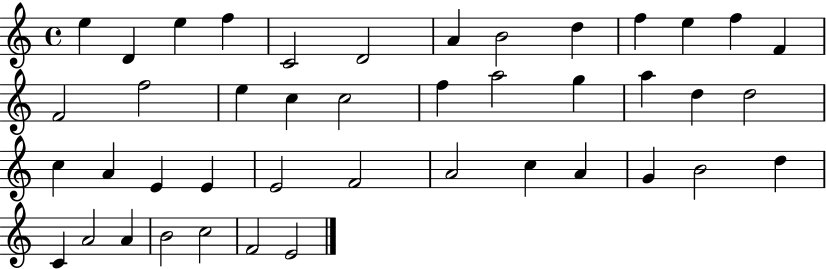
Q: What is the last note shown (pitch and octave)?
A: E4